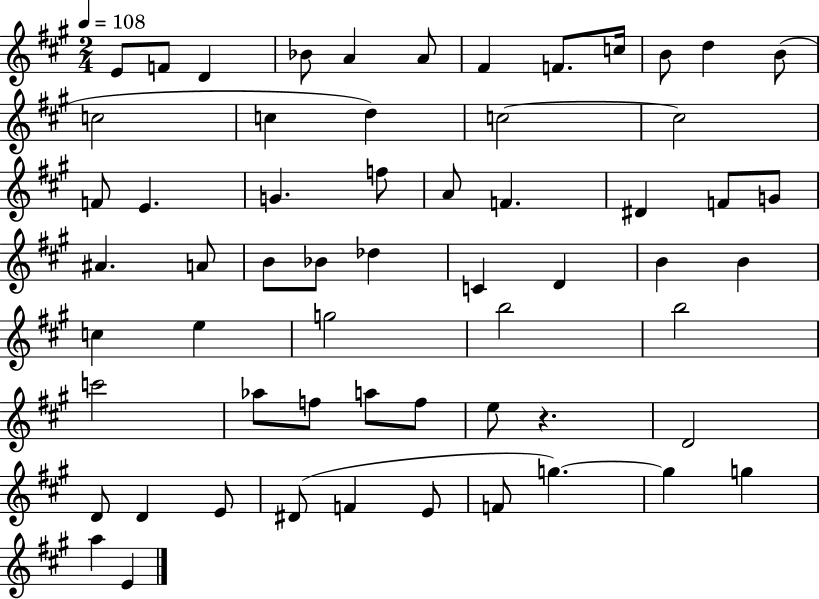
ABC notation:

X:1
T:
M:2/4
L:1/8
Q:1/4=108
K:A
E =F D2 | _B A2 A | F2 =F3/2 =c/2 | B d2 (B |
=c4 | =c2 d2) | =c4- | =c4 |
=F E3 | =G3 =f | A =F3 | ^D2 =F =G |
^A3 =A | B _B _d2 | =C2 D2 | B2 B2 |
=c2 e2 | =g4 | b4 | b4 |
=c'4 | _a =f =a =f | e z3 | D4 |
D D2 E | (^D =F2 E | =F =g3-) | =g2 =g2 |
a2 E2 |]